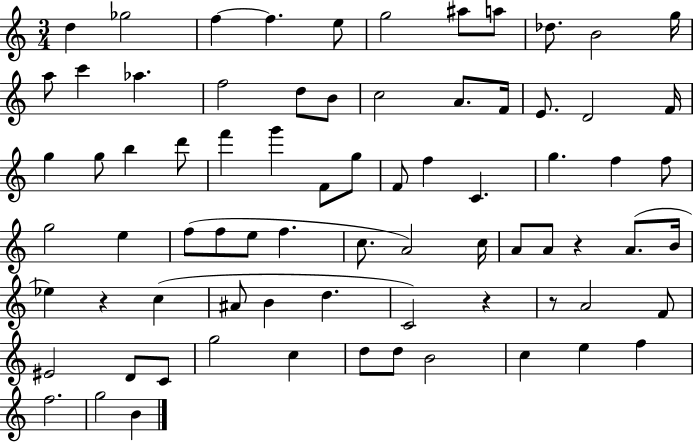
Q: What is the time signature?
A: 3/4